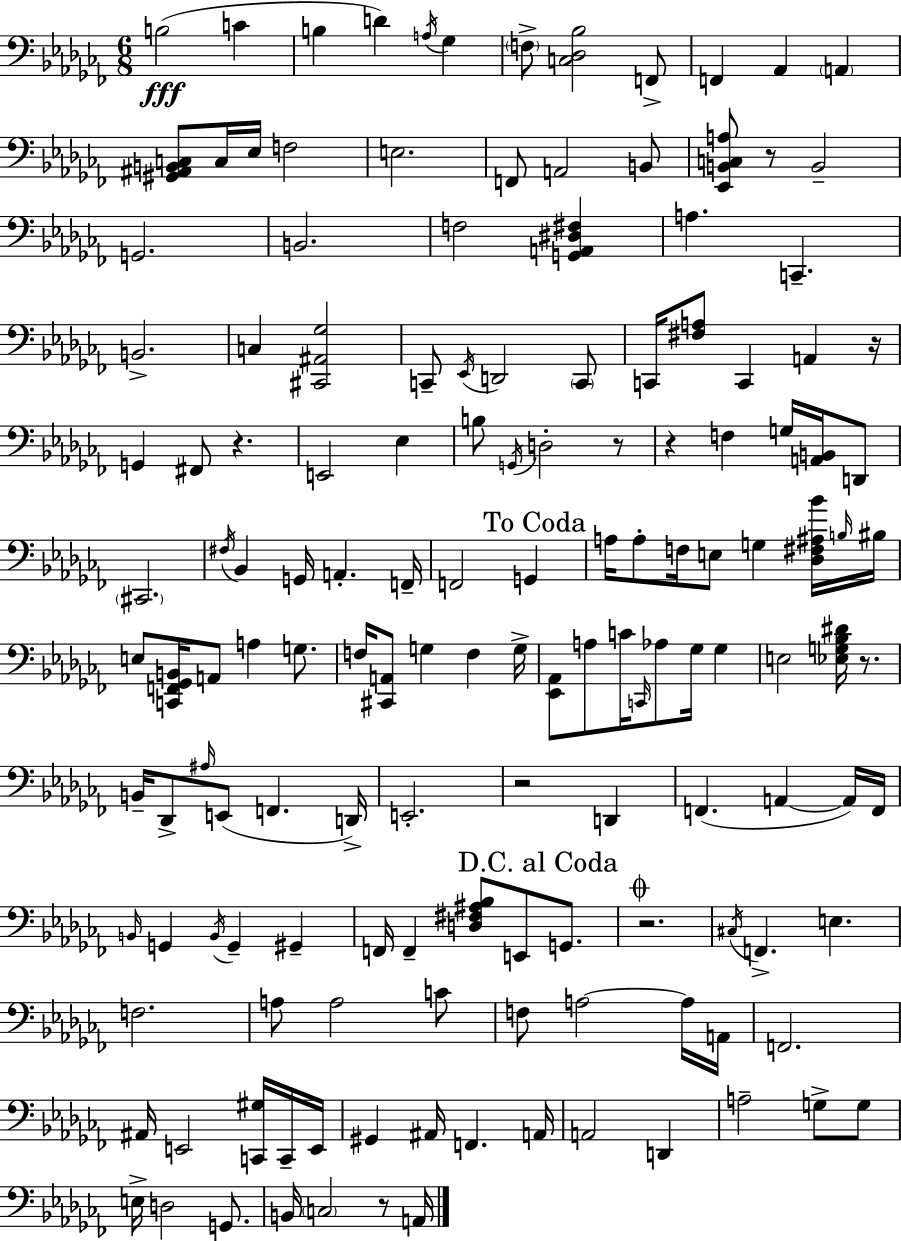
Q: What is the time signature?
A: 6/8